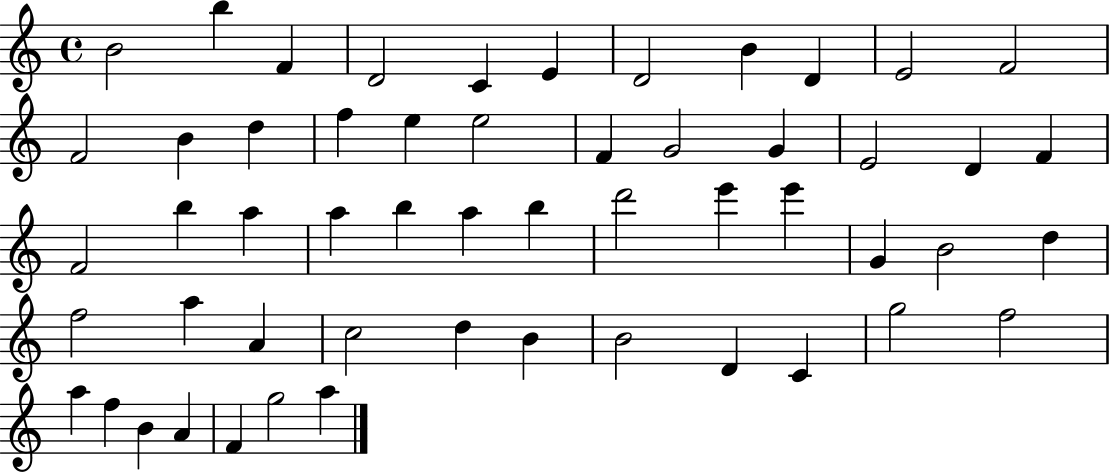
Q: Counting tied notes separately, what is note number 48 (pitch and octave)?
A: A5